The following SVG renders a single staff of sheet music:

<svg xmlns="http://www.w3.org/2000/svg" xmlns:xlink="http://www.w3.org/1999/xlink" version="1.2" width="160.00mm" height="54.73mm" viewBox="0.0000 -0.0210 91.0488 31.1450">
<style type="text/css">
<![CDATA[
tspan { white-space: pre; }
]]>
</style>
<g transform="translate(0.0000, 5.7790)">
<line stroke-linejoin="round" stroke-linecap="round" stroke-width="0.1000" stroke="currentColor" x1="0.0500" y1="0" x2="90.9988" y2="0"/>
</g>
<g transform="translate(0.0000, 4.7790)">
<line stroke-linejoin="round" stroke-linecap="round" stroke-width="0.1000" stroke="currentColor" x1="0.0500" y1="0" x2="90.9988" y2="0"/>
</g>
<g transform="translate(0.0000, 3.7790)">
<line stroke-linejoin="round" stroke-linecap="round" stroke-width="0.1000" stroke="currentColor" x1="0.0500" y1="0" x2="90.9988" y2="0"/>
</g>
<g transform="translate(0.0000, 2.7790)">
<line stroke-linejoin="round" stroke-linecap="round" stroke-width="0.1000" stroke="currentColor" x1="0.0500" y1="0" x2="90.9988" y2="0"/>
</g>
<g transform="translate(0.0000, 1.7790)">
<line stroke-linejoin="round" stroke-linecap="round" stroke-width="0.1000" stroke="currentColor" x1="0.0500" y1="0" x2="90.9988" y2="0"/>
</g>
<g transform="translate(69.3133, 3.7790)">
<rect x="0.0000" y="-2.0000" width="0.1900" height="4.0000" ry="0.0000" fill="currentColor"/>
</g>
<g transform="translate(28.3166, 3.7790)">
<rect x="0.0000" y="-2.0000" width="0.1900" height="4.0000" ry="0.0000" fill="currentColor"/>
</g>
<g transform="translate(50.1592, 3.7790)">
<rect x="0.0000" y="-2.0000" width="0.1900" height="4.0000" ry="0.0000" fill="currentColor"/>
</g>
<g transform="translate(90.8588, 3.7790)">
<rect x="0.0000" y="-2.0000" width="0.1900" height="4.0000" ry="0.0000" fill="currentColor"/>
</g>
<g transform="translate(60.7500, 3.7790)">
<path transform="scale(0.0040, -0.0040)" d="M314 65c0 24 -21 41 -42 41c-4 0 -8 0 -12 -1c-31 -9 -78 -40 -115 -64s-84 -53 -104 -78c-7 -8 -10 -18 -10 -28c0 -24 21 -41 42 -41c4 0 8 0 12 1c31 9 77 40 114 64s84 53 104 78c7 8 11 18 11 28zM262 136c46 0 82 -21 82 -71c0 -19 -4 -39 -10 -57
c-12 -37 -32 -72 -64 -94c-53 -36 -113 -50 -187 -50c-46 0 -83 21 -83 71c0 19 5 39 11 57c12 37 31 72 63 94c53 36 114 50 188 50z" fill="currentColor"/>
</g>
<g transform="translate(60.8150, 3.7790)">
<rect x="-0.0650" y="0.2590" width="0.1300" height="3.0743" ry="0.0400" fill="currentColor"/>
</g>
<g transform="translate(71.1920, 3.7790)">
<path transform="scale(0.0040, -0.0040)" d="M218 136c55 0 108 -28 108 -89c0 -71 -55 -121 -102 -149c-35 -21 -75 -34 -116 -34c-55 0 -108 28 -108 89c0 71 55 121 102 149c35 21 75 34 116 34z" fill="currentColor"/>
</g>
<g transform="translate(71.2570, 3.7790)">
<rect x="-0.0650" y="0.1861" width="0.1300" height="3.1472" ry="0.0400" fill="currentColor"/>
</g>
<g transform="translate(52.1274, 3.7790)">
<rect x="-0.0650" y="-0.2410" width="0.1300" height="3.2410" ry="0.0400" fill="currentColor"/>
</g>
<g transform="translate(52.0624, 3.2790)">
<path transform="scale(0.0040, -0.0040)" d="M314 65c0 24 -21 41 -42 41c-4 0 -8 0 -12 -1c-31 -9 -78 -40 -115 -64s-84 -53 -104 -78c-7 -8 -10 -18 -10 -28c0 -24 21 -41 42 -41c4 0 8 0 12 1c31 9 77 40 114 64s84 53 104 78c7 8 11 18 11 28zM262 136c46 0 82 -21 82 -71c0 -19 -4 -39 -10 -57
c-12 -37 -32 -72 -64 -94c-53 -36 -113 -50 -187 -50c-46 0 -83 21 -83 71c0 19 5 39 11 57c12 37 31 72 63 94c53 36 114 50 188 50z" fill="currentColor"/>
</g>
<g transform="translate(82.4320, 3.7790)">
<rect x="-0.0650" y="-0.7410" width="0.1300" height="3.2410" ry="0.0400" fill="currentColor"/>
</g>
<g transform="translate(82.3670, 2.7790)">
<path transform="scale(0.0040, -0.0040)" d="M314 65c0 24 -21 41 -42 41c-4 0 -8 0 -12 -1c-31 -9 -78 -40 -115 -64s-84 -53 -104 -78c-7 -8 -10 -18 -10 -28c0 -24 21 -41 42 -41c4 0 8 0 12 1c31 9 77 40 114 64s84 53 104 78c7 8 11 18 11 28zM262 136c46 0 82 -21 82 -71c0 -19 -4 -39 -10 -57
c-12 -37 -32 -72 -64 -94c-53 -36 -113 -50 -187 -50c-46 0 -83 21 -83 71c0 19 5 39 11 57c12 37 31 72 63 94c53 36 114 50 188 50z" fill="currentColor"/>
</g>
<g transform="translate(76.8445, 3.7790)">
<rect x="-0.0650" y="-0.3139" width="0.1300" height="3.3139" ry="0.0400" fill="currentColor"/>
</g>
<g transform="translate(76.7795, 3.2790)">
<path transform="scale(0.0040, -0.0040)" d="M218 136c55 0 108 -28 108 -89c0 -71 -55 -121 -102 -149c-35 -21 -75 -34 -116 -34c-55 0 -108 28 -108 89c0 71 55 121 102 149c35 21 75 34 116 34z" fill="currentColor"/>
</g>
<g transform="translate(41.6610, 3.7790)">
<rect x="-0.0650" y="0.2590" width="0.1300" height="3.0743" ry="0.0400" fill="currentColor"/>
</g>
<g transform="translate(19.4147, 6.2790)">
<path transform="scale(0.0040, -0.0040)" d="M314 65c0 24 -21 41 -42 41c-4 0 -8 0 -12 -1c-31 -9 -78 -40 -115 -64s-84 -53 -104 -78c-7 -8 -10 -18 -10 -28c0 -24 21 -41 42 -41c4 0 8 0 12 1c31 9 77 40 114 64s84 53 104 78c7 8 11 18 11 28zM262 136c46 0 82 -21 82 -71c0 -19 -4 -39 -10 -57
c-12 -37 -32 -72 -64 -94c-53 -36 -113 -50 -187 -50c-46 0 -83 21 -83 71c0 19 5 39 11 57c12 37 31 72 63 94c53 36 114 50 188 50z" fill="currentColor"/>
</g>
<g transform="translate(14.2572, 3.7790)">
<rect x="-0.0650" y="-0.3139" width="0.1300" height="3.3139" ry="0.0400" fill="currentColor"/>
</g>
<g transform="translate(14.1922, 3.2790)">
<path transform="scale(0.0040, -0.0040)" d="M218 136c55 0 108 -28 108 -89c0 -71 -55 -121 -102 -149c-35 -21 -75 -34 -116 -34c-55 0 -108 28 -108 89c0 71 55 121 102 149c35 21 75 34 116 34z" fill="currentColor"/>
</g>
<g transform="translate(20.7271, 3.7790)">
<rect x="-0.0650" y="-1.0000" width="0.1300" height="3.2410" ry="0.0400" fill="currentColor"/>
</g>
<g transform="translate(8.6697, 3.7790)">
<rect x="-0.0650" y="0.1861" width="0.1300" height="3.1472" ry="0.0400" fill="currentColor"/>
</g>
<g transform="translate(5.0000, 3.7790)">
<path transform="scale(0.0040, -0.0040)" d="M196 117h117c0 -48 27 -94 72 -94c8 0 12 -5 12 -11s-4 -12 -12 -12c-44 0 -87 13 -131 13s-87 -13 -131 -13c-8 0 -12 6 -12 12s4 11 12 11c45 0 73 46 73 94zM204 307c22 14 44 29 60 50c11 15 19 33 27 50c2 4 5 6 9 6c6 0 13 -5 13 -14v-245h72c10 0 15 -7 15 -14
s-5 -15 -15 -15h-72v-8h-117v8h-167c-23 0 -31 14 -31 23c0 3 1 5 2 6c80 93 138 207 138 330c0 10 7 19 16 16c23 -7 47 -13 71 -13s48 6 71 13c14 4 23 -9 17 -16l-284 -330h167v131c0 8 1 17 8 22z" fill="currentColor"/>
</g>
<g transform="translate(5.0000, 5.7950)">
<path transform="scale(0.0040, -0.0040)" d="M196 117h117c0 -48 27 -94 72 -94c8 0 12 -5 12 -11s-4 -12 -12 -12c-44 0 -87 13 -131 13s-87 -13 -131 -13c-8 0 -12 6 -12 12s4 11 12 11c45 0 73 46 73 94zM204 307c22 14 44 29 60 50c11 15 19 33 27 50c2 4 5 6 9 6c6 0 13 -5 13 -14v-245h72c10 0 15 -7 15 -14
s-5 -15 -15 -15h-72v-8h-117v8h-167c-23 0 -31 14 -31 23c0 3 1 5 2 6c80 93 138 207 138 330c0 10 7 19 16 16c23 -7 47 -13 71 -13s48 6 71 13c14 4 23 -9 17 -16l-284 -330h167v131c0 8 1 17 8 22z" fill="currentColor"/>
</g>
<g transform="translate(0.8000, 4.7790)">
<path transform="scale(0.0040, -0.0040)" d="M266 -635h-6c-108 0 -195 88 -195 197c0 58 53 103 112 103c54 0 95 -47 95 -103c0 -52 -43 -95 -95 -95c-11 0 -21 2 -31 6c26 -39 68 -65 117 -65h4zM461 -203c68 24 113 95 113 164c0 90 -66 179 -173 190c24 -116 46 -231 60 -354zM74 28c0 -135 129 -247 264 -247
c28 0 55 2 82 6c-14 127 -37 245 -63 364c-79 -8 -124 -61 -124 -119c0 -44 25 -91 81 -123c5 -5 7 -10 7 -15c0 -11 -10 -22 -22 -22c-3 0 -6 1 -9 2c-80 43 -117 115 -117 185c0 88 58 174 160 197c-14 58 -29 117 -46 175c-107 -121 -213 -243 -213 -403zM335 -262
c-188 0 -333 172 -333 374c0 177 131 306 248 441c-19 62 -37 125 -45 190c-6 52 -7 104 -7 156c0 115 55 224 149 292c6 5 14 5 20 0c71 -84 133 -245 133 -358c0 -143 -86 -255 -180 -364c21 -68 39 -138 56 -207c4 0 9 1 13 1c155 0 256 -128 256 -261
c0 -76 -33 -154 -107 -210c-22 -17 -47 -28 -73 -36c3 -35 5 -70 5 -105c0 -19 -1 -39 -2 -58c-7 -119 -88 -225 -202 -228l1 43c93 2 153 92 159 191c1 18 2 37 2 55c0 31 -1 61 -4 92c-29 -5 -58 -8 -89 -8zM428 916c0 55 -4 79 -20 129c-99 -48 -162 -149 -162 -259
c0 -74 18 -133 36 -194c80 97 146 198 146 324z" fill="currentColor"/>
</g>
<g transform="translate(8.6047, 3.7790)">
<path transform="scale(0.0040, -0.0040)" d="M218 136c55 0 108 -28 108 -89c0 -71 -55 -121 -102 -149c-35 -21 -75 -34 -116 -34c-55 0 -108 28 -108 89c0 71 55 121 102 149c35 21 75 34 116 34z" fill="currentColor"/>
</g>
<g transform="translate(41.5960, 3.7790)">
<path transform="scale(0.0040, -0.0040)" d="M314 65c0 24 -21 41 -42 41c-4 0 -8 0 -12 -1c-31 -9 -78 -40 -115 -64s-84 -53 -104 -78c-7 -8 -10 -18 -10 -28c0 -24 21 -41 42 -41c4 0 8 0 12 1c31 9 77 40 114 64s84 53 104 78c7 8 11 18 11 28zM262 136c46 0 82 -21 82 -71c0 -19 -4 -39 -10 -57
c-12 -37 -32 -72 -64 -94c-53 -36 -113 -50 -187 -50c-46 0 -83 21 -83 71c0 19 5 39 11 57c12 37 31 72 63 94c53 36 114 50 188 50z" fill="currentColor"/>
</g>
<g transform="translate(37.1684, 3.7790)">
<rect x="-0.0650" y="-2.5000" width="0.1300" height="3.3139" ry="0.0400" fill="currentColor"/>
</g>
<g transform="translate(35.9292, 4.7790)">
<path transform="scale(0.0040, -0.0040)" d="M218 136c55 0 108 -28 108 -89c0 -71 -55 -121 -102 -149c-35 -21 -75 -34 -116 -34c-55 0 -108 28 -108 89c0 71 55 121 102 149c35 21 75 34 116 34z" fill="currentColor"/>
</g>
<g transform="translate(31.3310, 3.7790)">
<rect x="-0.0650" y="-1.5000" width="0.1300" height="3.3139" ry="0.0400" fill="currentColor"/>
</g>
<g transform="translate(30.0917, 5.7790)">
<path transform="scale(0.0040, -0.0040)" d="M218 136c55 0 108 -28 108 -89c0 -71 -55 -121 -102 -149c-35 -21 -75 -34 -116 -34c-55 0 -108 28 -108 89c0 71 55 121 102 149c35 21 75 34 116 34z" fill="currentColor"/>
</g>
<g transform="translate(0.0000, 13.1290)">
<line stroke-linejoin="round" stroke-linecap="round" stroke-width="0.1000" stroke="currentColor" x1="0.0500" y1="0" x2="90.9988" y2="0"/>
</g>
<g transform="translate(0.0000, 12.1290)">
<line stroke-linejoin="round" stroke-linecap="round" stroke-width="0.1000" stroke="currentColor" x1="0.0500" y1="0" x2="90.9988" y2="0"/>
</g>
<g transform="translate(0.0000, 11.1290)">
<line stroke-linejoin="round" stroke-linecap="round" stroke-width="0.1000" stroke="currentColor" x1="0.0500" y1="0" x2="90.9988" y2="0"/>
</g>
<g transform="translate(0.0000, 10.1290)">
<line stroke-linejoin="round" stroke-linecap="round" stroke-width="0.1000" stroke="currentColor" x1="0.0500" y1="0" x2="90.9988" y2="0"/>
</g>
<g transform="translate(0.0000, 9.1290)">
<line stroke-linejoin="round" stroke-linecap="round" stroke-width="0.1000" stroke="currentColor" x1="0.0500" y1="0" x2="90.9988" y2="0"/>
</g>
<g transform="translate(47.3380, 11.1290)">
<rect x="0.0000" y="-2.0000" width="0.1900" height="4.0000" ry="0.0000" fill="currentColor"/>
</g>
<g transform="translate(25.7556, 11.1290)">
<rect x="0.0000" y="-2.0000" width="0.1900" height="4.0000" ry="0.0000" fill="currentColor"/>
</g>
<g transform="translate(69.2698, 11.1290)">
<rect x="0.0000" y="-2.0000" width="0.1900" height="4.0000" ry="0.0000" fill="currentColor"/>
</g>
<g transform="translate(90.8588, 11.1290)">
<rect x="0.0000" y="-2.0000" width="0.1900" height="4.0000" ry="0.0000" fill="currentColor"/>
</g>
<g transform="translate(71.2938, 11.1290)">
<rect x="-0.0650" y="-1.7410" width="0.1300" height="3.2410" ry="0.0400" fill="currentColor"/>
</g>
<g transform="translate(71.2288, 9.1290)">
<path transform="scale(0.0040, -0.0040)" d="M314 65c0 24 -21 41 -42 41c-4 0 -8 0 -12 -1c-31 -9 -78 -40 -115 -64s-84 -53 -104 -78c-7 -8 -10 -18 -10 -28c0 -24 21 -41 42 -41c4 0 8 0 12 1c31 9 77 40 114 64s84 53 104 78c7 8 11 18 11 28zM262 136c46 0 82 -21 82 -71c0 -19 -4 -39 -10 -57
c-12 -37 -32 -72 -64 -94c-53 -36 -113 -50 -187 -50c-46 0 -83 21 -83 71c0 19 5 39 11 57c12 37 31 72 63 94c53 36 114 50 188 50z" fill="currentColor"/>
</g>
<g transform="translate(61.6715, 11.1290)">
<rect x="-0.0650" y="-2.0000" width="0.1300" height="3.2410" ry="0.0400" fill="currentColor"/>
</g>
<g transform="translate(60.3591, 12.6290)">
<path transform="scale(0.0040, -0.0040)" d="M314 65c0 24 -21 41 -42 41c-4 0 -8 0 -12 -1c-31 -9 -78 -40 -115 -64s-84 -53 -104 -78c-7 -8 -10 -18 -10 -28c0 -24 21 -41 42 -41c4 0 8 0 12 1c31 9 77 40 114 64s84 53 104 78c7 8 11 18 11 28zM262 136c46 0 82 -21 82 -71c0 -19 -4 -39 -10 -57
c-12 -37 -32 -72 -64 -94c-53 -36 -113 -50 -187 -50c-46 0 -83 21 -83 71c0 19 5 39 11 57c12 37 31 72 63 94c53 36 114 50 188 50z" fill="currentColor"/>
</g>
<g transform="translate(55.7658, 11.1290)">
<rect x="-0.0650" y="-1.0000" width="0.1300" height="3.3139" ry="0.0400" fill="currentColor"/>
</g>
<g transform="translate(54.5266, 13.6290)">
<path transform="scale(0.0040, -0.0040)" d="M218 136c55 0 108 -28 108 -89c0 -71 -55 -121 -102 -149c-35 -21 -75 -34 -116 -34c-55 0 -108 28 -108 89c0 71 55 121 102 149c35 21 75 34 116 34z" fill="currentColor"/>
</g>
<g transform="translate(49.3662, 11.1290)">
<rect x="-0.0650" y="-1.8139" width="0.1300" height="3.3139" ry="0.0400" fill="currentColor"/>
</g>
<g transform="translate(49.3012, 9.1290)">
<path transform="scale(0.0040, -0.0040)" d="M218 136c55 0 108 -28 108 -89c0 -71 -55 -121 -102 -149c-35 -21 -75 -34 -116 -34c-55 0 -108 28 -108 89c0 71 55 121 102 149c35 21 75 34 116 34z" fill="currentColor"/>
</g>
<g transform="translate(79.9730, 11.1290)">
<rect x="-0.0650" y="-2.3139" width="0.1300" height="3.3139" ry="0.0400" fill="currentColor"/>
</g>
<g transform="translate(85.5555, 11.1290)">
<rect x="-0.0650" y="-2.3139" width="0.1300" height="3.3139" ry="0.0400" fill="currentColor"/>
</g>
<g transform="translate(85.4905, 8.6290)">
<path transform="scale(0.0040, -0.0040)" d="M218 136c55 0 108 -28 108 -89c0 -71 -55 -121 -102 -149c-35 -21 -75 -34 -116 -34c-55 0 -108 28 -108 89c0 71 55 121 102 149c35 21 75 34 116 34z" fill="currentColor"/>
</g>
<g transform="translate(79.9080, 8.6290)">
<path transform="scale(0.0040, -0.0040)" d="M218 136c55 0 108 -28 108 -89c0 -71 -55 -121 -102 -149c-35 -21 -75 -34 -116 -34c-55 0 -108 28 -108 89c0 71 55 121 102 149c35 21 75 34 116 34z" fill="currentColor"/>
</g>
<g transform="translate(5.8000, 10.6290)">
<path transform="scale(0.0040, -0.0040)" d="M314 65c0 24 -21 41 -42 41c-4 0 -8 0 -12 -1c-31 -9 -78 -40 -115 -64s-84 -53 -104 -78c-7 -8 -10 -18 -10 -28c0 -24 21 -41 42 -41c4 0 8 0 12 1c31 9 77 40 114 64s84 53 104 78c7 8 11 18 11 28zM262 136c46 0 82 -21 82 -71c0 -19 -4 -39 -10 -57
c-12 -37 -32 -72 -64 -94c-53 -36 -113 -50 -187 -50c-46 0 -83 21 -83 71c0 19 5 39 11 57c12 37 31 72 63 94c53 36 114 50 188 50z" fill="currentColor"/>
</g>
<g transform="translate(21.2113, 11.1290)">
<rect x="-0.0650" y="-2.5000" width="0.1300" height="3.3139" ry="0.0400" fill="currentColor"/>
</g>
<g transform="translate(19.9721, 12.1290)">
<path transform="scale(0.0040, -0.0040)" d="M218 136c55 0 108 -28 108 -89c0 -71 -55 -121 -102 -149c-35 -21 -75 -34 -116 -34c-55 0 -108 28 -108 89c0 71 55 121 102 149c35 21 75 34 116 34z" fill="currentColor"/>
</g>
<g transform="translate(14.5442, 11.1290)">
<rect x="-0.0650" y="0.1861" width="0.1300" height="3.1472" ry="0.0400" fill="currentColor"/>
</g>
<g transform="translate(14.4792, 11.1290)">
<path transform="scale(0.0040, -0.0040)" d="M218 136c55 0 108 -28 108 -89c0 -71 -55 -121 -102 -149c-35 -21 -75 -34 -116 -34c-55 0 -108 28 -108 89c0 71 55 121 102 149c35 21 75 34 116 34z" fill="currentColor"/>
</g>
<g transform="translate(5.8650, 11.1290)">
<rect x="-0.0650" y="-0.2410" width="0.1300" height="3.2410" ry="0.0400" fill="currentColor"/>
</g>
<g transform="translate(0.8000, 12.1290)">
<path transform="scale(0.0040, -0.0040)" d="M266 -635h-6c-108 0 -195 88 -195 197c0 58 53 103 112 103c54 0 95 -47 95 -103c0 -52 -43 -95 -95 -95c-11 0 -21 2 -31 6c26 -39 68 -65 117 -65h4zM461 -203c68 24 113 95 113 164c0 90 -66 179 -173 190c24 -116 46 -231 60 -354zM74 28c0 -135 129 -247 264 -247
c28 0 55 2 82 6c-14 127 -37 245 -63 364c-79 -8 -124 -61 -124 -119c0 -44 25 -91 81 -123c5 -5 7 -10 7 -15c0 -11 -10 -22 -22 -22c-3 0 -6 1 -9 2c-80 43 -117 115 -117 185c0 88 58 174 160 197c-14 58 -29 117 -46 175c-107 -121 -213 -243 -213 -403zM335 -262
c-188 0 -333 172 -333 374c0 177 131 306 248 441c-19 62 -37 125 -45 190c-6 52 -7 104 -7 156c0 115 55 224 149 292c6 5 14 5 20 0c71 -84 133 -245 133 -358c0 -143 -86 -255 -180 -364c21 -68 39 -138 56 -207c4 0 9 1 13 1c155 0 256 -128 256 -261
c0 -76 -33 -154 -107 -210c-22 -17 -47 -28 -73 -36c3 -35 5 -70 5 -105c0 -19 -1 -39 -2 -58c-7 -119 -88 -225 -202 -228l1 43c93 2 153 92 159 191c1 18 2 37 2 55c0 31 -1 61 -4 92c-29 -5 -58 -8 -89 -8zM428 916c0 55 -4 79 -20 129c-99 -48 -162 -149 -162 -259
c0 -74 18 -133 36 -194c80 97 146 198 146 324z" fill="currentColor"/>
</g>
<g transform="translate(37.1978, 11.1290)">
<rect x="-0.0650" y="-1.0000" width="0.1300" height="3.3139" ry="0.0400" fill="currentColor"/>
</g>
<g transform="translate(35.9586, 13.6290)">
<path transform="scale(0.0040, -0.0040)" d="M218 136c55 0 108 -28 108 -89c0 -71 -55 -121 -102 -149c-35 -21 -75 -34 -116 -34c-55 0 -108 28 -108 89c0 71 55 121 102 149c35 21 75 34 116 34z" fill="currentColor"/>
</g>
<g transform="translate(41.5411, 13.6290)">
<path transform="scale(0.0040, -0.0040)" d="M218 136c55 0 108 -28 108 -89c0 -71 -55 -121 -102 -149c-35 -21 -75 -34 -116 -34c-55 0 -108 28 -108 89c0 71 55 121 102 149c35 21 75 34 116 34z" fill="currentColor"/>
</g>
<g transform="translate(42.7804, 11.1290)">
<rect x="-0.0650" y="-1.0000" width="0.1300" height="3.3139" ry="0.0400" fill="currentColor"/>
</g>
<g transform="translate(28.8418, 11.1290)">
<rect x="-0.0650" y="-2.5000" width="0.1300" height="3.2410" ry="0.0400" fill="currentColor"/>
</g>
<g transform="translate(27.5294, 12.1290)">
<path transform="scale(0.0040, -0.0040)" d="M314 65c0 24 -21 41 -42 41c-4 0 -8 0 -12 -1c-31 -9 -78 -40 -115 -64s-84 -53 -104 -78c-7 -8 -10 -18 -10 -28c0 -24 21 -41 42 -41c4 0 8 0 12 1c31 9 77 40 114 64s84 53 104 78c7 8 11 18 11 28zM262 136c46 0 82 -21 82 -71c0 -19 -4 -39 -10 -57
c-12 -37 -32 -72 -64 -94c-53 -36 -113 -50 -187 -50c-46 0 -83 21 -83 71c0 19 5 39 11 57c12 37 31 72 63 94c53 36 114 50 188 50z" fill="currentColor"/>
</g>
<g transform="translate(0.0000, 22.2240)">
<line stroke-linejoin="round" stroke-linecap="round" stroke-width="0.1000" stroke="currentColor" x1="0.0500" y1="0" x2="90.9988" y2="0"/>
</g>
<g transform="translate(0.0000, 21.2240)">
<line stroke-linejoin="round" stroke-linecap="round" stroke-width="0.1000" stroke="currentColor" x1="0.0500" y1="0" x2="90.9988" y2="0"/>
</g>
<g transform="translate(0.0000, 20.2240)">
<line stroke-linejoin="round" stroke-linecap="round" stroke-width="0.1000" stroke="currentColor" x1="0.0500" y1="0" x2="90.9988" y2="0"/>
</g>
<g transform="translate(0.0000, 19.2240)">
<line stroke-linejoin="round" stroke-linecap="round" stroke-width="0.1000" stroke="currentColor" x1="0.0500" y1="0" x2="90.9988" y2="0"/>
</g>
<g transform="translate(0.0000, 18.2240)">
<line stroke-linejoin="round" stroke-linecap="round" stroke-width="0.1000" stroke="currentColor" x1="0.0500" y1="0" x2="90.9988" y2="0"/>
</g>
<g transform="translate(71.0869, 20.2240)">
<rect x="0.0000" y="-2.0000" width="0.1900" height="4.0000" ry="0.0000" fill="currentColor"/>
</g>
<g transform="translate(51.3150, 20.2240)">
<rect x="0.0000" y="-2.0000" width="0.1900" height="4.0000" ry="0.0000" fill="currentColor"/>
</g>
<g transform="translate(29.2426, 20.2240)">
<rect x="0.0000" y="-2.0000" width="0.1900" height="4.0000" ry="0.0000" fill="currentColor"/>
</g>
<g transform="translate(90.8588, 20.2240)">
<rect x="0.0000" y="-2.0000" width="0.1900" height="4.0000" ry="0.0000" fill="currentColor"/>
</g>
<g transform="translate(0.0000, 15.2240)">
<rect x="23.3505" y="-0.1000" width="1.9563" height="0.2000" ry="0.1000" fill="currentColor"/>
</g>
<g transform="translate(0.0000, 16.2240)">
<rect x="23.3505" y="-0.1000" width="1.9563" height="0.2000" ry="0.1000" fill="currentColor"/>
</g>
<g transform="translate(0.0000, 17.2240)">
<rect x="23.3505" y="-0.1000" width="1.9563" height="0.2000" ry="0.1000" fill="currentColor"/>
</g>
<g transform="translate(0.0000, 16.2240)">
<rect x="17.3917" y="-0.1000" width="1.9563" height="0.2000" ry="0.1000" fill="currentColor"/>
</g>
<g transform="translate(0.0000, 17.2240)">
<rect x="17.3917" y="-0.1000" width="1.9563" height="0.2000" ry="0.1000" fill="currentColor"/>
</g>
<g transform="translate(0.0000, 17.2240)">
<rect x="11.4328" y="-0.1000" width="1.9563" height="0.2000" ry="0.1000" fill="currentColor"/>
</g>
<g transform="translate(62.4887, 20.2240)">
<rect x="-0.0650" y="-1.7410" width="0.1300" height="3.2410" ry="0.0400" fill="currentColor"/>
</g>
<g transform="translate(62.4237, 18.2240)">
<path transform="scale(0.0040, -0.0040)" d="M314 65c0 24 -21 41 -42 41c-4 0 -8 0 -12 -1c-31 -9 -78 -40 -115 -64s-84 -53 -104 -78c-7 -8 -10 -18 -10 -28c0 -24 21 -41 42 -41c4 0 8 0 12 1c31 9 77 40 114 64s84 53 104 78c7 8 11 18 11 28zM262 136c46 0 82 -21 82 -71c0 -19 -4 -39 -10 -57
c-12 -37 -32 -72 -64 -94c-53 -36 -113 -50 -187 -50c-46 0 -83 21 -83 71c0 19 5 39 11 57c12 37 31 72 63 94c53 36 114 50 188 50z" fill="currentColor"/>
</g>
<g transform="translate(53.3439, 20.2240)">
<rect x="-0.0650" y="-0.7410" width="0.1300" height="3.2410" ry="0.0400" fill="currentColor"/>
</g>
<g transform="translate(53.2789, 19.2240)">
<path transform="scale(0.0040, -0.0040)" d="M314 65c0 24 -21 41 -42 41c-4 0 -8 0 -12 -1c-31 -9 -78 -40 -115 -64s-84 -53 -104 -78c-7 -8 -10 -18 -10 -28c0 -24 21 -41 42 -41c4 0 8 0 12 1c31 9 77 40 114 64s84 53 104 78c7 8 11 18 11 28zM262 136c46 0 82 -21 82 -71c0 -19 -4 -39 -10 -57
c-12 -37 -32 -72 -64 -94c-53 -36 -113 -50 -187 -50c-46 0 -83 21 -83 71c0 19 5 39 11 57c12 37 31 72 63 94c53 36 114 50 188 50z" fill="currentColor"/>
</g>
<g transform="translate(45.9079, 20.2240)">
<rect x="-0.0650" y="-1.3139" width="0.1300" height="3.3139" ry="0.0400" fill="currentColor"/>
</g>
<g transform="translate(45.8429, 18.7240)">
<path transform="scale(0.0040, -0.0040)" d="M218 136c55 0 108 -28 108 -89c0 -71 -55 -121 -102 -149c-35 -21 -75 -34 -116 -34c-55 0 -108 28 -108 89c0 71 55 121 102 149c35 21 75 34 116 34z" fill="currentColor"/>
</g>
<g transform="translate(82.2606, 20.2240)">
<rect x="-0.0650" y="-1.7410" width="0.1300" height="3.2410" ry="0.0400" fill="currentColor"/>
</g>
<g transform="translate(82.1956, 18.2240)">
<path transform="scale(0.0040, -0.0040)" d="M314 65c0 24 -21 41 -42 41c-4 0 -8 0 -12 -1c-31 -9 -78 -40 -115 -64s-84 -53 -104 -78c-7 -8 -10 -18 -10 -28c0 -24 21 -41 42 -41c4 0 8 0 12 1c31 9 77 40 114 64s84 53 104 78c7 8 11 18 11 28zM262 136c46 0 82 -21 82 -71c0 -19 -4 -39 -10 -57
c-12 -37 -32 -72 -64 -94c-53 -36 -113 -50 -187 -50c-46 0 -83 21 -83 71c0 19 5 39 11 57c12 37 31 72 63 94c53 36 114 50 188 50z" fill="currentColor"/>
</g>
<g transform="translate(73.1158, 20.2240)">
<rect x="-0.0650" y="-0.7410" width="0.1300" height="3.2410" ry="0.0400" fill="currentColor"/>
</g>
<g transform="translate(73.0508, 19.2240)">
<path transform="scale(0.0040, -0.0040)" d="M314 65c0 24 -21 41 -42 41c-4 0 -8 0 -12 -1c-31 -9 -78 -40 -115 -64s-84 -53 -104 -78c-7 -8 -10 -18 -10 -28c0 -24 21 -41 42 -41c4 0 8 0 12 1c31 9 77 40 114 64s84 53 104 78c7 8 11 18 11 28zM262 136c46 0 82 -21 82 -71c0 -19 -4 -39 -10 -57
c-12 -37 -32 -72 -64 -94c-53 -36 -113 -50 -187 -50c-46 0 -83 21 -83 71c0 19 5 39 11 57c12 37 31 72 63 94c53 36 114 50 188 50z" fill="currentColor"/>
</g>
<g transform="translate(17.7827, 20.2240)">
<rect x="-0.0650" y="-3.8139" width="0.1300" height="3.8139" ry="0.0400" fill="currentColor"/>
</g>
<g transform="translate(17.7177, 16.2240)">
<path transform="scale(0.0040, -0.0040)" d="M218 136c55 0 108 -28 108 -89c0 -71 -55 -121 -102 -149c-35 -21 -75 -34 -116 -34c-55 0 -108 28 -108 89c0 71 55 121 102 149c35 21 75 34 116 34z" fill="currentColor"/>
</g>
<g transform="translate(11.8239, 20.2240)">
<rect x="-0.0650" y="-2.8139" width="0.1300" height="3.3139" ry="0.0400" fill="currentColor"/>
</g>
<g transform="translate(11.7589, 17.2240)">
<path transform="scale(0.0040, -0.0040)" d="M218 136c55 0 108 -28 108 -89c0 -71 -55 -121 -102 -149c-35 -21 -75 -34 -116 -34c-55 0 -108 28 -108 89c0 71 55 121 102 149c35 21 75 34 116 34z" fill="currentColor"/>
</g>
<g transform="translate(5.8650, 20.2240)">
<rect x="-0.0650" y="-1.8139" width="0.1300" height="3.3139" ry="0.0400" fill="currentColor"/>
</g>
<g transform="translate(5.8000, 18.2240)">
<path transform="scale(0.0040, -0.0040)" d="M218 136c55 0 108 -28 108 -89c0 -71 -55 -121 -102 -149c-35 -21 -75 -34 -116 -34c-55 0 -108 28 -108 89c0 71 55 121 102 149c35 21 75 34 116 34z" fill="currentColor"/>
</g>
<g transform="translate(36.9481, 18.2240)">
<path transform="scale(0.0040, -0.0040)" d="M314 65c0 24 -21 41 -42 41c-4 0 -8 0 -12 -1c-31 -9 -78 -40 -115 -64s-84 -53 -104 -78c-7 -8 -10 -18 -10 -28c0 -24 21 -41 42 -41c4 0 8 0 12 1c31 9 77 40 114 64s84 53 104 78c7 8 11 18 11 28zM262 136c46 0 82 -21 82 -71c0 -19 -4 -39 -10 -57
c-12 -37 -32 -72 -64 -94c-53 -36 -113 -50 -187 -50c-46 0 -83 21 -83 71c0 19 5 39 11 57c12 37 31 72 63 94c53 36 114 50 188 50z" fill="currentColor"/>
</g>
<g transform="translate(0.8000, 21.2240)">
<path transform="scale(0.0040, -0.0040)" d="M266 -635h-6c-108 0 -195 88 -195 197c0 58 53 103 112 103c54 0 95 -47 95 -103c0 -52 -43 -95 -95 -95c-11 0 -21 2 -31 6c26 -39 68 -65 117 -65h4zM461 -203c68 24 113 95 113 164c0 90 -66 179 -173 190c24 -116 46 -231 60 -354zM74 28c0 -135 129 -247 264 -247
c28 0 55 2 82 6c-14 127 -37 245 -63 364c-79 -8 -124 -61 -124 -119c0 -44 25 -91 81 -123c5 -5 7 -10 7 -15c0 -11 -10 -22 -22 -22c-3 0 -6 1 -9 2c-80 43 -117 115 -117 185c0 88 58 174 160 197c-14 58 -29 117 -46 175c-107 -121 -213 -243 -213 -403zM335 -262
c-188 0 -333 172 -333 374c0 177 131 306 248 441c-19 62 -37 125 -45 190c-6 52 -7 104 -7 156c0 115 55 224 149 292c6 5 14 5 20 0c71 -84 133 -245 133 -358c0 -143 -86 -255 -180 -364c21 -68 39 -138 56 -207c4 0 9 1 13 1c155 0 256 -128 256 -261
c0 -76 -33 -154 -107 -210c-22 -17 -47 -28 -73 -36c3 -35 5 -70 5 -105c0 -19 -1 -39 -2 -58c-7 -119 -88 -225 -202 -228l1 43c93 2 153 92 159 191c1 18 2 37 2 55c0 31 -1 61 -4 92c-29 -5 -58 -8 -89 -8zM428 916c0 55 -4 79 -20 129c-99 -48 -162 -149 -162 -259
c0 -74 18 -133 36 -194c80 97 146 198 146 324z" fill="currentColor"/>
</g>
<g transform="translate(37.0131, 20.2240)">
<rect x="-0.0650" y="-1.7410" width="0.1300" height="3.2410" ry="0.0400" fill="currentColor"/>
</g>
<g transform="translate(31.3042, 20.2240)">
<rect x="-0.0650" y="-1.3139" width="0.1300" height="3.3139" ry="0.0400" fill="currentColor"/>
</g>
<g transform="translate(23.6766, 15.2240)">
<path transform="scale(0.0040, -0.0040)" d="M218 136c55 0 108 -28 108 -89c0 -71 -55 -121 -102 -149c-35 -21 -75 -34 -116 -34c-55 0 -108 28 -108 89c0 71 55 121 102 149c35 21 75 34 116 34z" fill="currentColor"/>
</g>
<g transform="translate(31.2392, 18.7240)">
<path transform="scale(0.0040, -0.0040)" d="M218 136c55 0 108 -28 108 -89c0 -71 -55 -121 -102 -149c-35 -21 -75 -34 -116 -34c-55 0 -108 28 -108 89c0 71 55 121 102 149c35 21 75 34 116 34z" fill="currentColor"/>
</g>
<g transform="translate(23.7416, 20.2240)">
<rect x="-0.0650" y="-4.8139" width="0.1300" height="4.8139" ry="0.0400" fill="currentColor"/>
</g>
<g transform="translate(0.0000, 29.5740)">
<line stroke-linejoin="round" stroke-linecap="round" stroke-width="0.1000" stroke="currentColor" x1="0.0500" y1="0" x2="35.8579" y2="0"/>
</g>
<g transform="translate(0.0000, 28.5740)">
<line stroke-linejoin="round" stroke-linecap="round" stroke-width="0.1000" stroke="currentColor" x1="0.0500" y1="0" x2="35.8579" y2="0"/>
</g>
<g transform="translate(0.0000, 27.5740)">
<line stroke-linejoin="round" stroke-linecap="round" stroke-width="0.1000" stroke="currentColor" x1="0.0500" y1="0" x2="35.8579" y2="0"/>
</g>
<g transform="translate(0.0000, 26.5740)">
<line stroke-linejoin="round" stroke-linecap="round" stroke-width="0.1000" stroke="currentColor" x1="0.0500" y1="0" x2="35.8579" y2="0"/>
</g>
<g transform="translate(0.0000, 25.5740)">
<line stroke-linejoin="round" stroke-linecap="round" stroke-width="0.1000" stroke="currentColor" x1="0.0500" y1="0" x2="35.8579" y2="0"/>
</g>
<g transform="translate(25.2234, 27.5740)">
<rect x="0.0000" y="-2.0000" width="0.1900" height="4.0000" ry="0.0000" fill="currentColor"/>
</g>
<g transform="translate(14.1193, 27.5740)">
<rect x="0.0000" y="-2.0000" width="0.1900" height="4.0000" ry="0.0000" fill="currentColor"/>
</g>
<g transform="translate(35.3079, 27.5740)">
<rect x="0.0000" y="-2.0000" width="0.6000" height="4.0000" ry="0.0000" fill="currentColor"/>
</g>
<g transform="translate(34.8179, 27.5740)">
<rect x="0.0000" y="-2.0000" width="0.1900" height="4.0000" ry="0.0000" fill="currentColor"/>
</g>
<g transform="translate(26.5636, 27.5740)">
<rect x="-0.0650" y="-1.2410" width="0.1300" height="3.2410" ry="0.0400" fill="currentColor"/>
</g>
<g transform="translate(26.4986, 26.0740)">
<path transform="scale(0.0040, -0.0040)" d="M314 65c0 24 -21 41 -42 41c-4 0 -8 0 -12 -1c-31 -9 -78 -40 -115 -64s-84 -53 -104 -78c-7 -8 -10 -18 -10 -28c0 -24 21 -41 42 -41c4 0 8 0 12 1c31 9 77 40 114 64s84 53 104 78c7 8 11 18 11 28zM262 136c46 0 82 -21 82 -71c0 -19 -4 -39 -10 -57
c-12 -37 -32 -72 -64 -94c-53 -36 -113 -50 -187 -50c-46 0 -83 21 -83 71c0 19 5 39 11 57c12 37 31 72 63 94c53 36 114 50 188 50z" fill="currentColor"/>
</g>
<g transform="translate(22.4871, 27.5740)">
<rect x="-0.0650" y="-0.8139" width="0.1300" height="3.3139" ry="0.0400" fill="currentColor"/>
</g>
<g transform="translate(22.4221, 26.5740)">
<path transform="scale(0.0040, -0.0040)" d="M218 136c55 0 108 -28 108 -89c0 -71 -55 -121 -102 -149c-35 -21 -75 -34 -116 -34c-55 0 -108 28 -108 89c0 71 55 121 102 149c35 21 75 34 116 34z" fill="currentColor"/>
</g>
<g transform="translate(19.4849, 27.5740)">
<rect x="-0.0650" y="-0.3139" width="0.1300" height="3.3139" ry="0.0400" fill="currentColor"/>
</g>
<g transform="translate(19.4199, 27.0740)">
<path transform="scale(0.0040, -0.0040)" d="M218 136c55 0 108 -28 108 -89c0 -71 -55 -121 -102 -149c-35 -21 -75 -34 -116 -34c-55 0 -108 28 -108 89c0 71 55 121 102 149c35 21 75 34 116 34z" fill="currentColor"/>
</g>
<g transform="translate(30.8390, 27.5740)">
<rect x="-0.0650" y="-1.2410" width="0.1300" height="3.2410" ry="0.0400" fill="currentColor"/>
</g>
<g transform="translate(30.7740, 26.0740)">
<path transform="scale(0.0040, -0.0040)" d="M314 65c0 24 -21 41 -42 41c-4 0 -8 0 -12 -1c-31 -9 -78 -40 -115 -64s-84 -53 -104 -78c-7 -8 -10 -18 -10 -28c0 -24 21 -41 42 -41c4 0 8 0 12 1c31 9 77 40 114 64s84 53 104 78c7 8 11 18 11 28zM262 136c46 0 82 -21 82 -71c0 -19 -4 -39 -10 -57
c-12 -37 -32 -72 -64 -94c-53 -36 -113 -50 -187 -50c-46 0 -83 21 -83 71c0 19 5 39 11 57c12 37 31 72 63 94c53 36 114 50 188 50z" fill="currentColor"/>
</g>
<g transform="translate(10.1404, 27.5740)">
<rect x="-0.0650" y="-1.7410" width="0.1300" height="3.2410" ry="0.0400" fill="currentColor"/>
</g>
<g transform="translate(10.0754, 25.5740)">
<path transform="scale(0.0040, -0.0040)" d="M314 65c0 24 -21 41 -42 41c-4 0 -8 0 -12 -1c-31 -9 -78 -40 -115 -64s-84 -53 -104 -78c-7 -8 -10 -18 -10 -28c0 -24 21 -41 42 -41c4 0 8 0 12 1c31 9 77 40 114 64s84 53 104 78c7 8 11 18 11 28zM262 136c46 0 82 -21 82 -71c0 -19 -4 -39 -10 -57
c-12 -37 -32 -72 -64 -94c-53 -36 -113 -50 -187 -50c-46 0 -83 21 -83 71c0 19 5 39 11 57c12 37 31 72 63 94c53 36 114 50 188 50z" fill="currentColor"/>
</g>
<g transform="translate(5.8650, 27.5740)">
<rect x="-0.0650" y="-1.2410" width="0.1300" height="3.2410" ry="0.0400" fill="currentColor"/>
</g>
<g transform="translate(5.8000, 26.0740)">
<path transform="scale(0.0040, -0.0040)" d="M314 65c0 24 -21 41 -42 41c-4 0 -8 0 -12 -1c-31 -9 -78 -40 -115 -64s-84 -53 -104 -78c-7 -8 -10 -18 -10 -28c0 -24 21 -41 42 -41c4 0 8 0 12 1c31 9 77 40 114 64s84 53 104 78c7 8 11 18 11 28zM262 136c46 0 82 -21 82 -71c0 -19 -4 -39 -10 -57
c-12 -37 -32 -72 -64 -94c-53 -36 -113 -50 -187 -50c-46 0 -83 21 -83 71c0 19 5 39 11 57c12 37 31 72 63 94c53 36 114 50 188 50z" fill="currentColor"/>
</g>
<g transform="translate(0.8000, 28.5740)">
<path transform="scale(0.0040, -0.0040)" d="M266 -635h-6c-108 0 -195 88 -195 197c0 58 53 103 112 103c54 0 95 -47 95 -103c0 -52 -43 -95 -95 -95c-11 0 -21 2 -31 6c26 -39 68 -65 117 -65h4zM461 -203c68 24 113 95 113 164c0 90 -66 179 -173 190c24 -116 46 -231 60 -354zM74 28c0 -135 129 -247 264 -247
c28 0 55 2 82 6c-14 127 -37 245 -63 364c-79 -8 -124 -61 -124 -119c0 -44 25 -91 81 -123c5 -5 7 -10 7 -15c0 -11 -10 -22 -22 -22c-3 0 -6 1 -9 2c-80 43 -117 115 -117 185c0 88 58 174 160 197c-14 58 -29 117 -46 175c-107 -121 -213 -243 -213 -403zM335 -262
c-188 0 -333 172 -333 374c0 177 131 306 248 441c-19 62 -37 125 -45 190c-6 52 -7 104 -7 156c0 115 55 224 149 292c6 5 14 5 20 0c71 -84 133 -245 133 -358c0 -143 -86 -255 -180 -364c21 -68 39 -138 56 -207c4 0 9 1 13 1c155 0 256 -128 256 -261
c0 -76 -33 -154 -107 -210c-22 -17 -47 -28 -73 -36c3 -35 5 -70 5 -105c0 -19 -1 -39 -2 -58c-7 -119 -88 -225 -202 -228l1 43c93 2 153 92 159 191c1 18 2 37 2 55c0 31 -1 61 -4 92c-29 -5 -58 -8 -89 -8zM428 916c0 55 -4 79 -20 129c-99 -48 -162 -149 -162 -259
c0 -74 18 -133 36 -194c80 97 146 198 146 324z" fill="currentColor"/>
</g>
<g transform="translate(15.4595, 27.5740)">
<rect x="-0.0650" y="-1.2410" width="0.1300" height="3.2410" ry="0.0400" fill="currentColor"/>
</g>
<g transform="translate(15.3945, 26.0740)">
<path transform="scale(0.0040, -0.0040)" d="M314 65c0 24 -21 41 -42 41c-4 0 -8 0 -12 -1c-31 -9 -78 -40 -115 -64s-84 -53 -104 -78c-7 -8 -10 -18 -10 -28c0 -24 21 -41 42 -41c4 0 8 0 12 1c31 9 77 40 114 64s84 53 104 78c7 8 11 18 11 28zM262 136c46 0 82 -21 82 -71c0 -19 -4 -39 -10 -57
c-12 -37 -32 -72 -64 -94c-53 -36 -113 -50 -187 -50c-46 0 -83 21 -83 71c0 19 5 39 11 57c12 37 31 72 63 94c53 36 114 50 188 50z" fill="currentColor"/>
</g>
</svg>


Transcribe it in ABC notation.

X:1
T:
M:4/4
L:1/8
K:C
B2 c2 D4 | E2 G2 B4 | c4 B4 | B2 c2 d4 |
c4 B2 G2 | G4 D2 D2 | f2 D2 F4 | f4 g2 g2 |
f2 a2 c'2 e'2 | e2 f4 e2 | d4 f4 | d4 f4 |
e4 f4 | e4 c2 d2 | e4 e4 |]